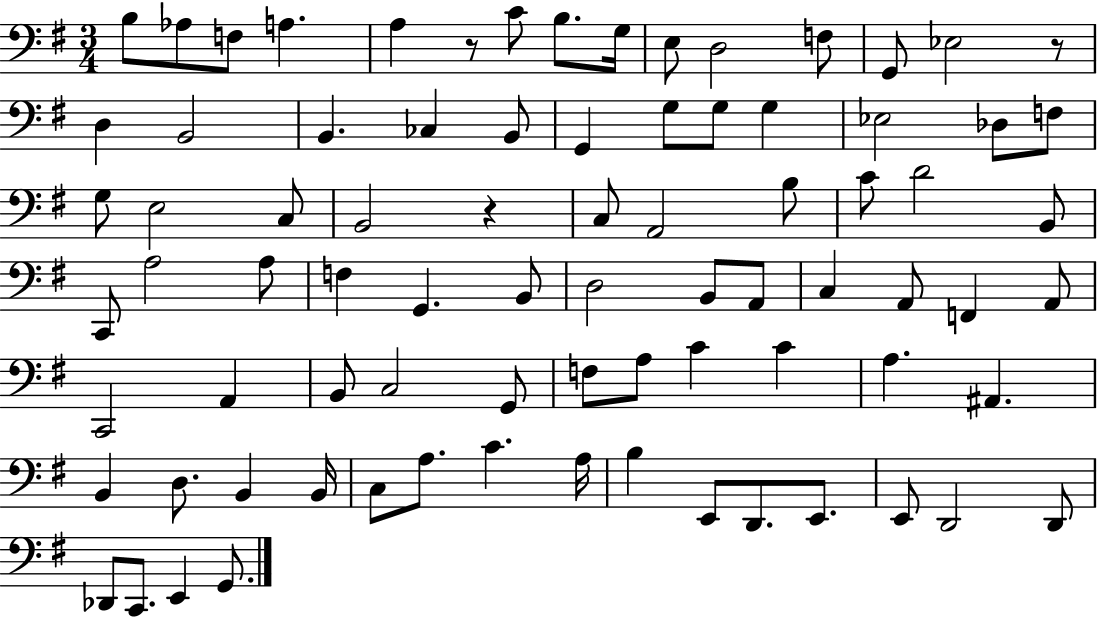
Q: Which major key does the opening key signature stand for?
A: G major